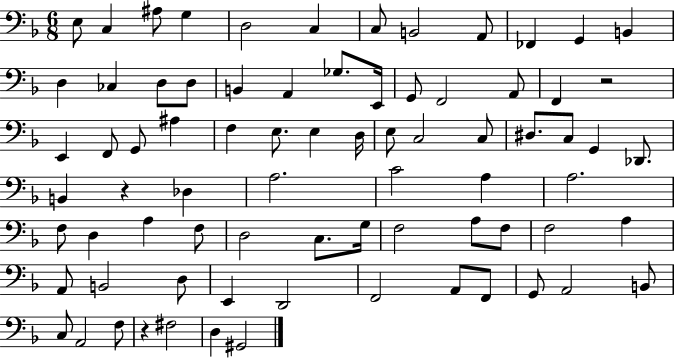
E3/e C3/q A#3/e G3/q D3/h C3/q C3/e B2/h A2/e Fb2/q G2/q B2/q D3/q Cb3/q D3/e D3/e B2/q A2/q Gb3/e. E2/s G2/e F2/h A2/e F2/q R/h E2/q F2/e G2/e A#3/q F3/q E3/e. E3/q D3/s E3/e C3/h C3/e D#3/e. C3/e G2/q Db2/e. B2/q R/q Db3/q A3/h. C4/h A3/q A3/h. F3/e D3/q A3/q F3/e D3/h C3/e. G3/s F3/h A3/e F3/e F3/h A3/q A2/e B2/h D3/e E2/q D2/h F2/h A2/e F2/e G2/e A2/h B2/e C3/e A2/h F3/e R/q F#3/h D3/q G#2/h